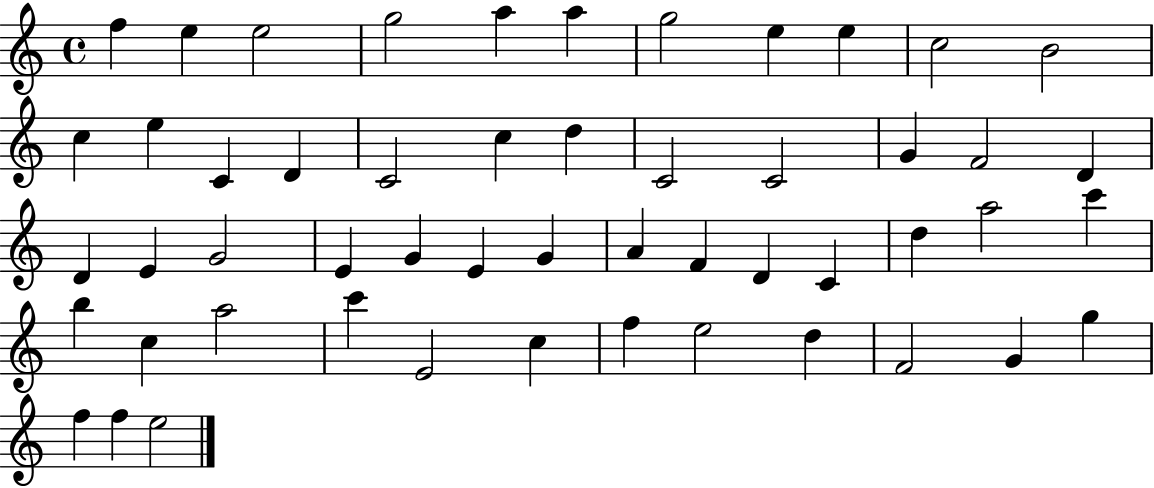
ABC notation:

X:1
T:
M:C
L:1/8
K:C
f2 e2 e4 | g4 a2 a2 | g4 e2 e2 | c4 B4 |
c2 e2 C2 D2 | C4 c2 d2 | C4 C4 | G2 F4 D2 |
D2 E2 G4 | E2 G2 E2 G2 | A2 F2 D2 C2 | d2 a4 c'2 |
b2 c2 a4 | c'2 E4 c2 | f2 e4 d2 | F4 G2 g2 |
f2 f2 e4 |]